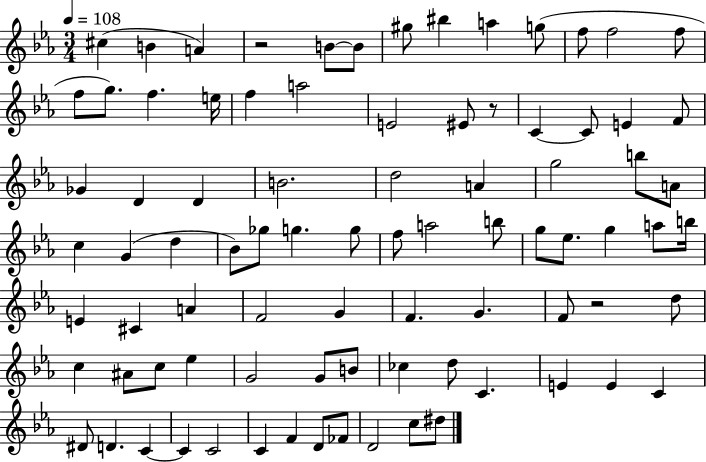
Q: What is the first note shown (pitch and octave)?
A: C#5